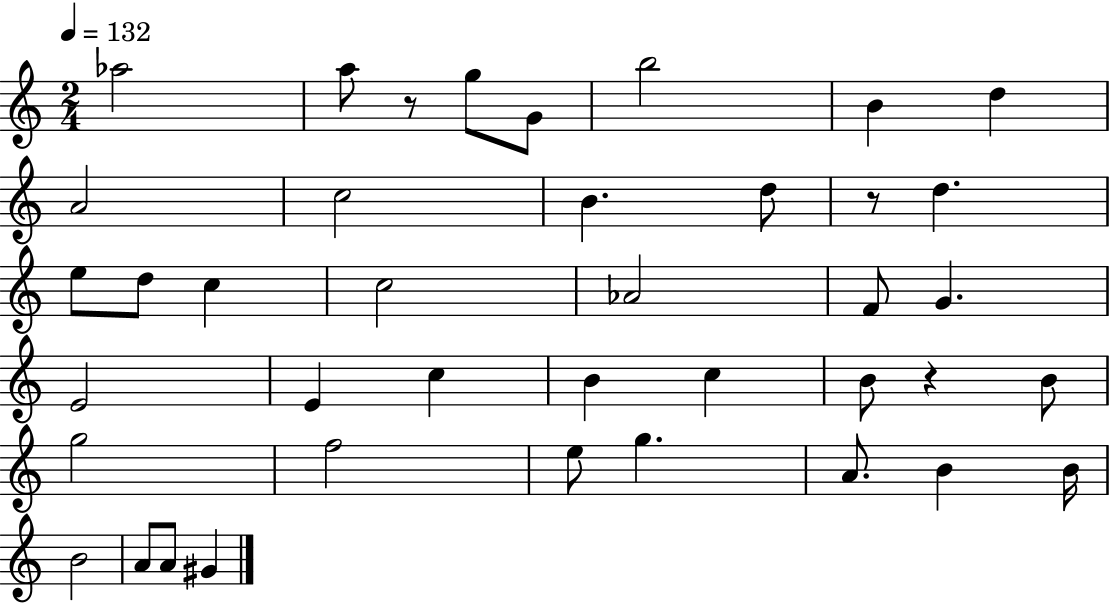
Ab5/h A5/e R/e G5/e G4/e B5/h B4/q D5/q A4/h C5/h B4/q. D5/e R/e D5/q. E5/e D5/e C5/q C5/h Ab4/h F4/e G4/q. E4/h E4/q C5/q B4/q C5/q B4/e R/q B4/e G5/h F5/h E5/e G5/q. A4/e. B4/q B4/s B4/h A4/e A4/e G#4/q